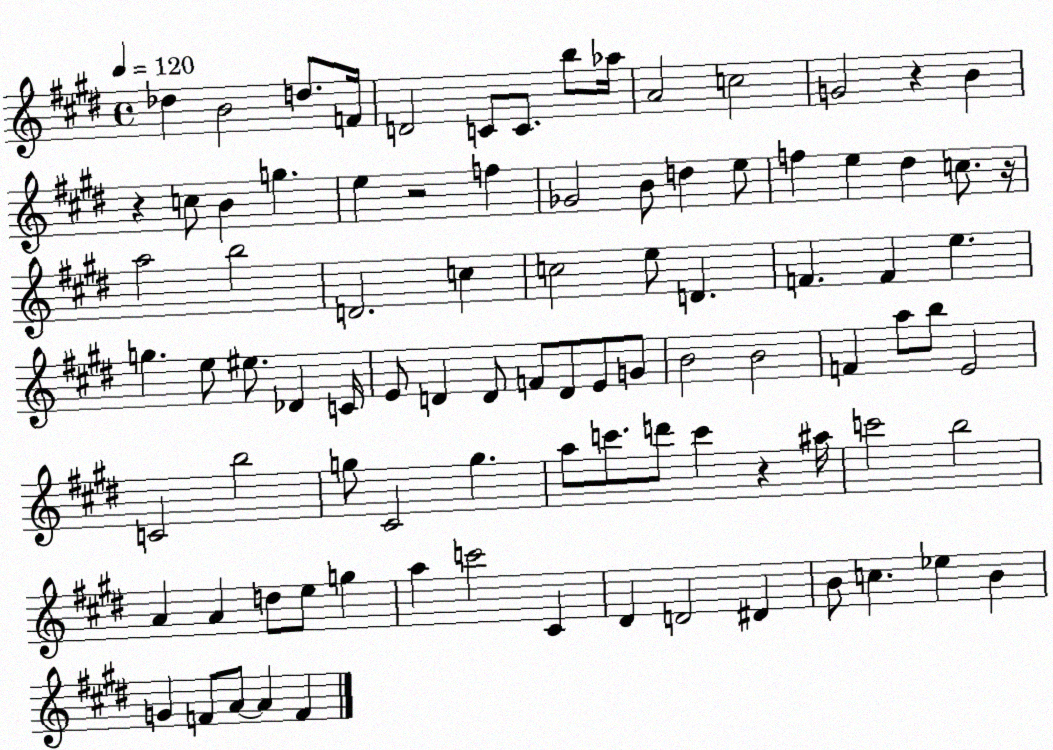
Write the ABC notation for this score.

X:1
T:
M:C
L:1/8
Q:1/4=120
K:E
_d2 B4 =d3/2 =F/2 | =D4 =C =C3/2 b _a/2 | A4 =c4 | =G4 z2 B2 |
z2 =c B2 =g3 | e2 z4 =f2 | _G4 B =d2 e | =f2 e2 d2 =c3/2 z/2 |
a4 b4 | =D6 =c2 | =c4 e =D3 | =F3 =F2 e3 |
=g3 e ^e3/2 _D2 =C/2 | E =D2 =D =F =D E =G | B4 B4 | =F2 a b E4 |
=C4 b4 | =g C4 =g3 | a =c'3/2 =d' =c'2 z2 ^a/2 | =c'4 b4 |
A2 A2 =d e =g2 | a2 =c'4 ^C2 | D2 =D4 ^D2 | B =c3 _e2 B2 |
=G2 =F A- A2 =F2 |]